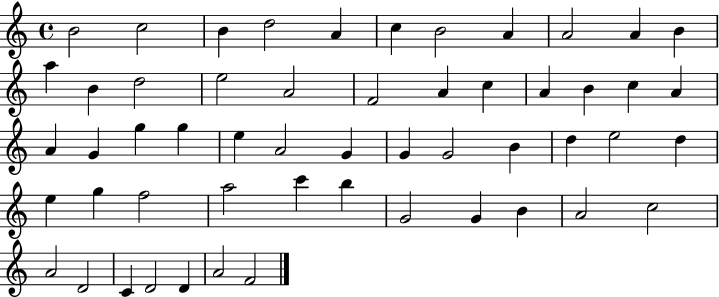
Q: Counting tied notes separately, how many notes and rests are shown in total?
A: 54